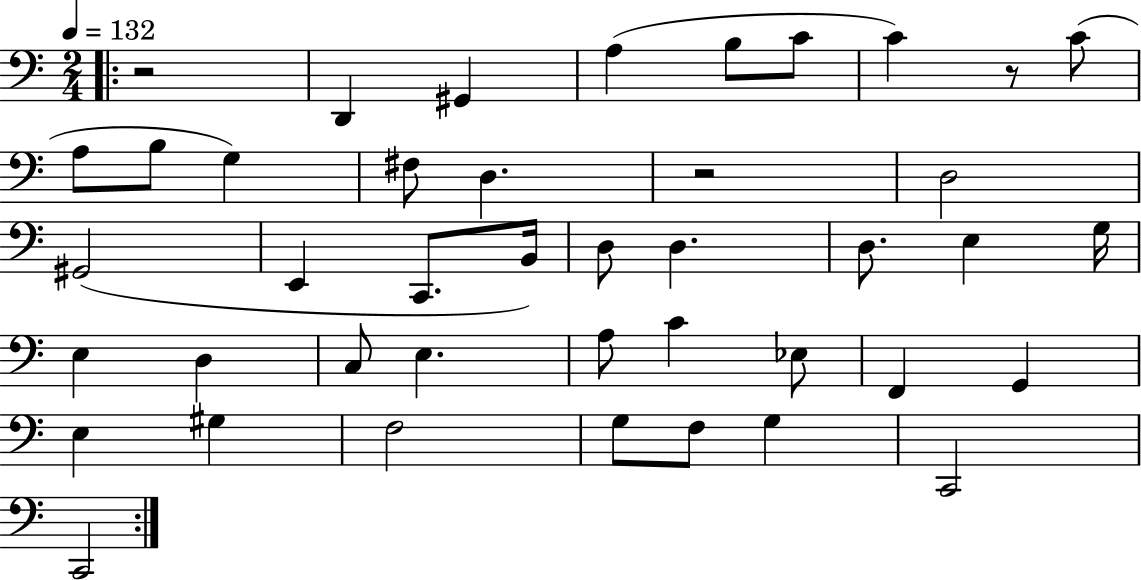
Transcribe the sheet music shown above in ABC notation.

X:1
T:
M:2/4
L:1/8
Q:1/4=132
K:C clef=bass
|: z4 | D,,2 ^G,,2 | (A,2 B, C | C2) z (C |
A, B, G,2) | ^F, D,3 | z4 | D,4 |
(^G,,4 | E,,2 C,,3/2 B,,/2) | D, D,3 | D,3/2 E,2 G,/2 |
E,2 D,2 | C, E,3 | A, C2 _E, | F,,2 G,,2 |
E,2 ^G,2 | F,4 | G, F, G,2 | C,,4 |
C,,4 :|